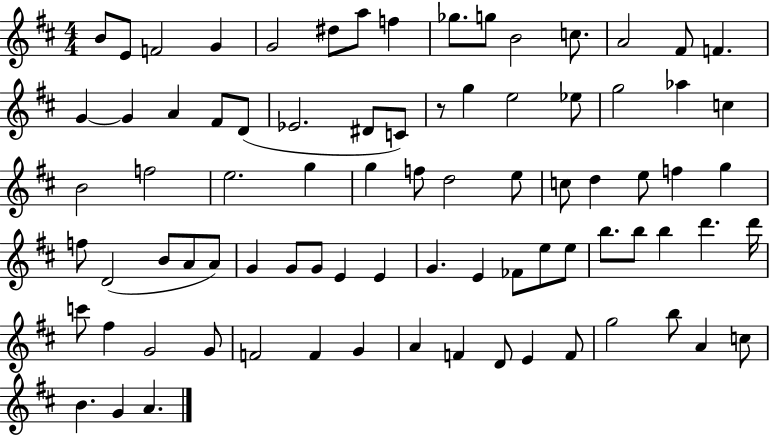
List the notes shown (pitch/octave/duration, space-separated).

B4/e E4/e F4/h G4/q G4/h D#5/e A5/e F5/q Gb5/e. G5/e B4/h C5/e. A4/h F#4/e F4/q. G4/q G4/q A4/q F#4/e D4/e Eb4/h. D#4/e C4/e R/e G5/q E5/h Eb5/e G5/h Ab5/q C5/q B4/h F5/h E5/h. G5/q G5/q F5/e D5/h E5/e C5/e D5/q E5/e F5/q G5/q F5/e D4/h B4/e A4/e A4/e G4/q G4/e G4/e E4/q E4/q G4/q. E4/q Fb4/e E5/e E5/e B5/e. B5/e B5/q D6/q. D6/s C6/e F#5/q G4/h G4/e F4/h F4/q G4/q A4/q F4/q D4/e E4/q F4/e G5/h B5/e A4/q C5/e B4/q. G4/q A4/q.